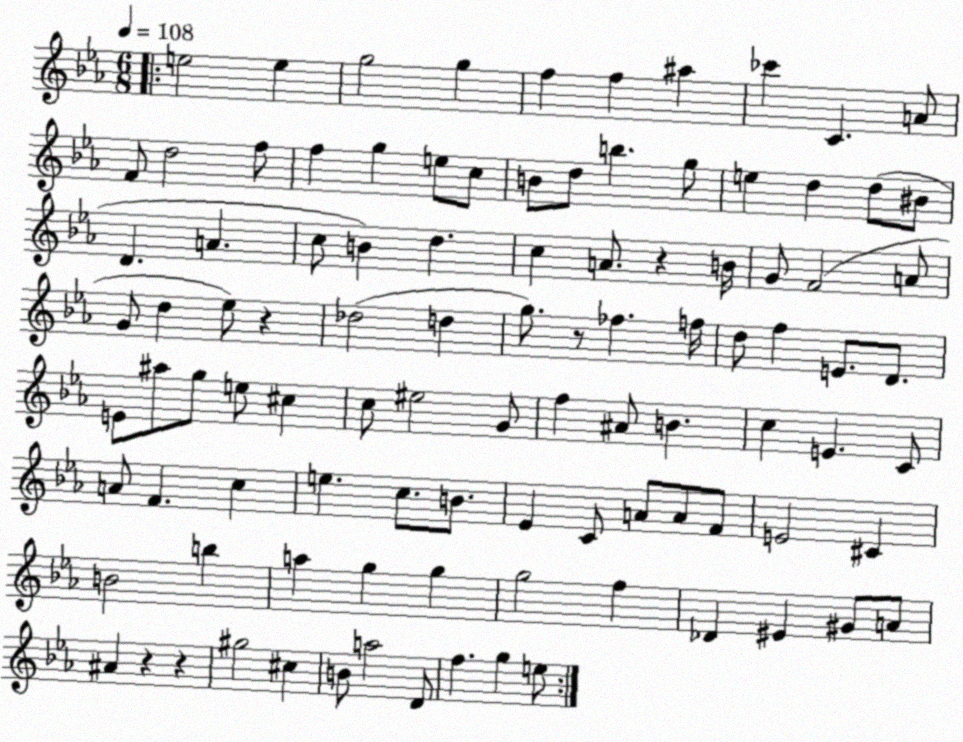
X:1
T:
M:6/8
L:1/8
Q:1/4=108
K:Eb
|: =e4 =e2 | g4 g2 | f2 f2 ^a2 | _c'2 =C3 =A |
F d4 f | f2 g2 =e c | =B d =b3 g | =e2 d2 (d ^B |
D3 =A3 | c =B2) d3 | c2 =A3/2 z2 =B/2 | G (F4 =A |
G d2 e) z2 | (_d4 =d2 | g3/2) z _f3 =f/2 | d f2 =E3/2 D3/2 |
=E ^a g =e ^c2 | c ^e4 G | f2 ^A =B3 | c2 =E3 C |
=A F3 c2 | =e3 c3/2 =B3/2 | E2 C =A =A F | =E4 ^C2 |
=B4 =b2 | =a2 g2 g2 | g4 f2 | _D2 ^E2 ^G =A |
^A2 z2 z2 | ^g4 ^c2 | =B =a4 D | f3 g2 =e :|